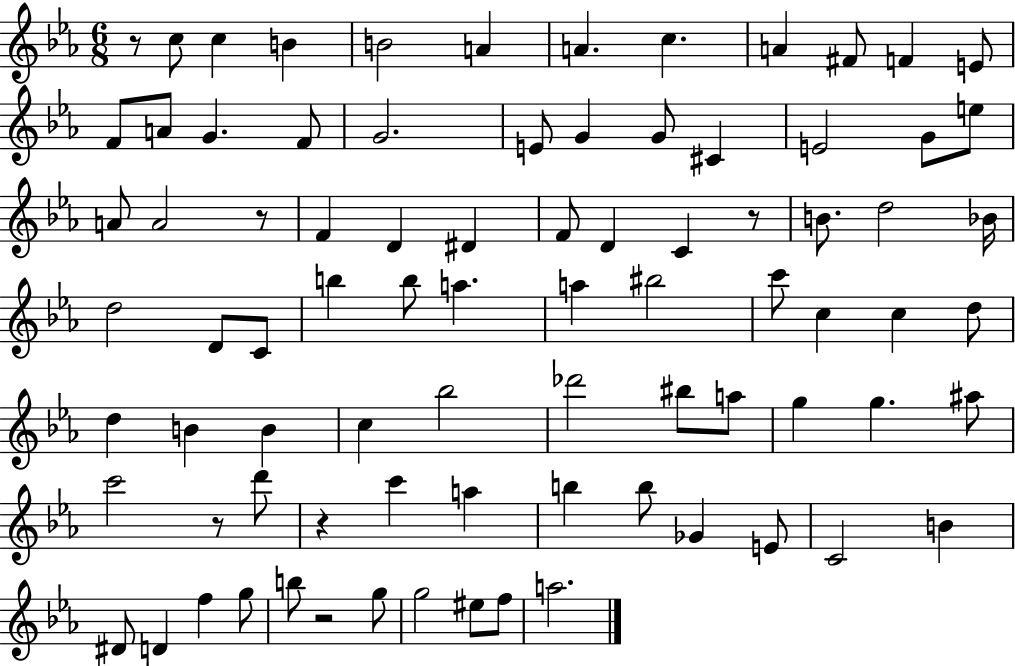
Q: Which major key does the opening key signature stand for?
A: Eb major